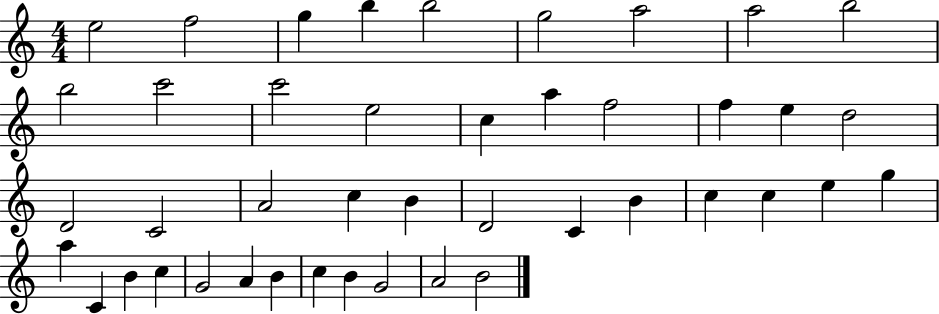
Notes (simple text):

E5/h F5/h G5/q B5/q B5/h G5/h A5/h A5/h B5/h B5/h C6/h C6/h E5/h C5/q A5/q F5/h F5/q E5/q D5/h D4/h C4/h A4/h C5/q B4/q D4/h C4/q B4/q C5/q C5/q E5/q G5/q A5/q C4/q B4/q C5/q G4/h A4/q B4/q C5/q B4/q G4/h A4/h B4/h